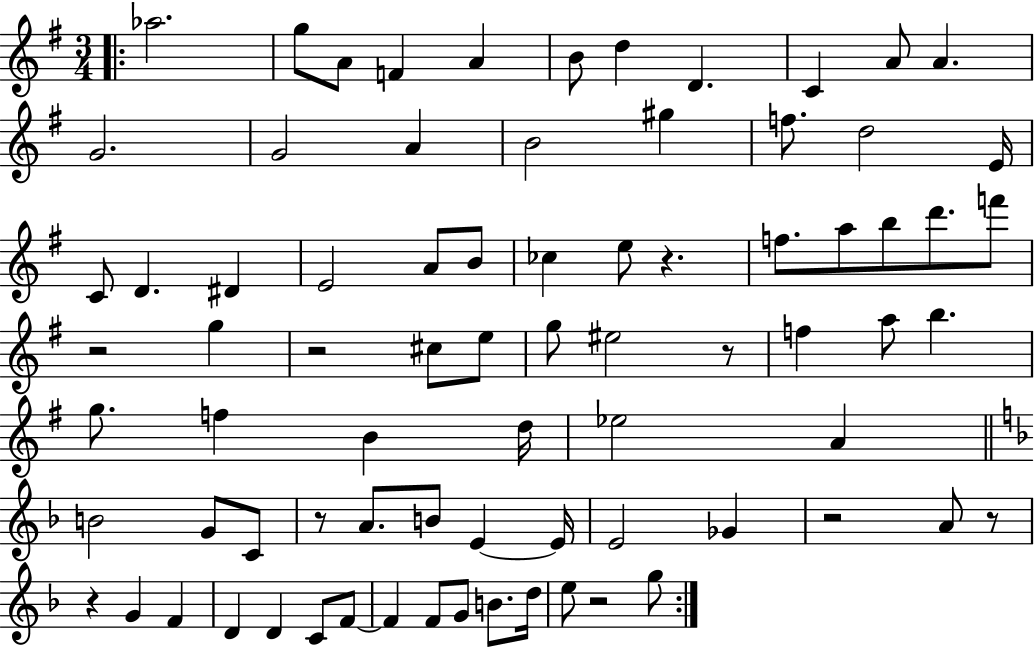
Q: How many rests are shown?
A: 9